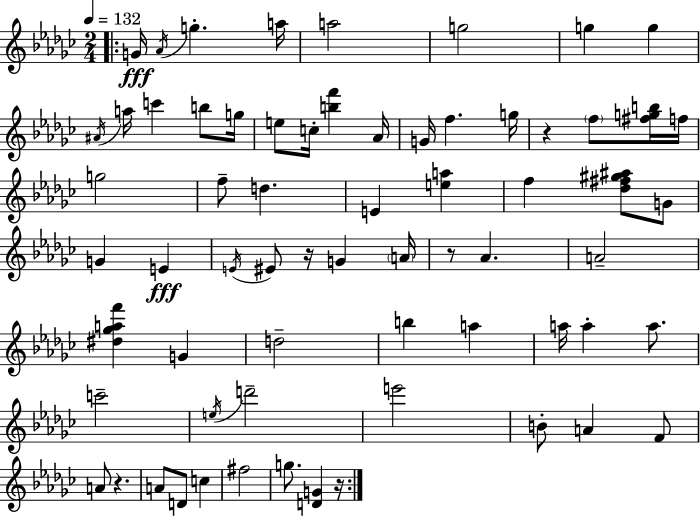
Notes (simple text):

G4/s {Ab4/s} G5/q. A5/s A5/h G5/h G5/q G5/q {A#4/s} A5/s C6/q B5/e G5/s E5/e C5/s [B5,F6]/q Ab4/s G4/s F5/q. G5/s R/q F5/e [F#5,G5,B5]/s F5/s G5/h F5/e D5/q. E4/q [E5,A5]/q F5/q [Db5,F#5,G#5,A#5]/e G4/e G4/q E4/q {E4/s} E#4/e R/s G4/q A4/s R/e Ab4/q. A4/h [D#5,Gb5,A5,F6]/q G4/q D5/h B5/q A5/q A5/s A5/q A5/e. C6/h {E5/s} D6/h E6/h B4/e A4/q F4/e A4/e R/q. A4/e D4/e C5/q F#5/h G5/e. [D4,G4]/q R/s